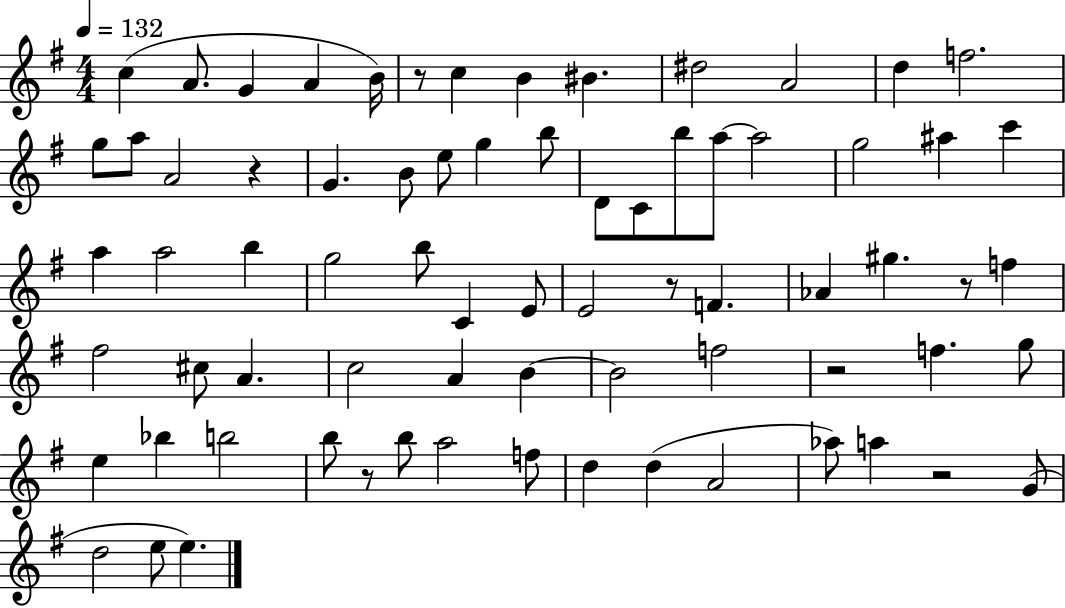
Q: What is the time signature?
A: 4/4